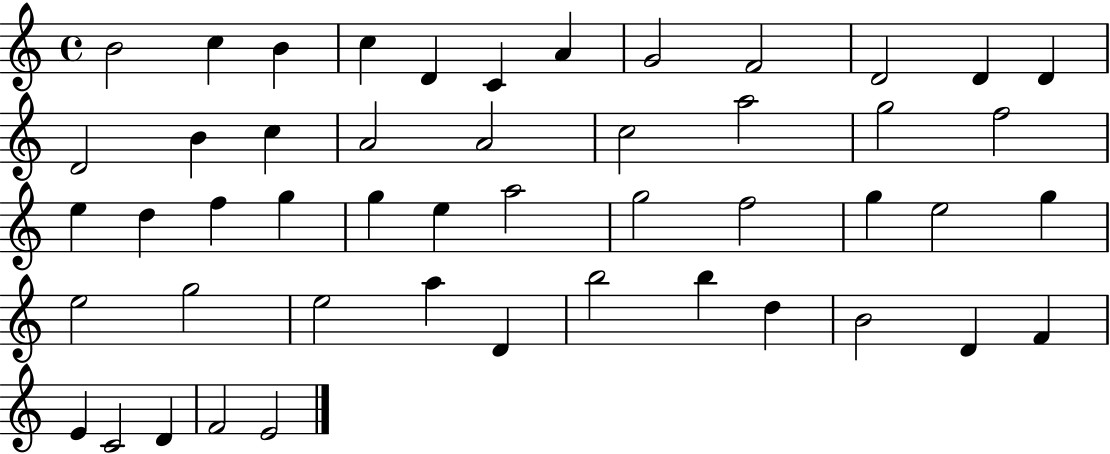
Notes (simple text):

B4/h C5/q B4/q C5/q D4/q C4/q A4/q G4/h F4/h D4/h D4/q D4/q D4/h B4/q C5/q A4/h A4/h C5/h A5/h G5/h F5/h E5/q D5/q F5/q G5/q G5/q E5/q A5/h G5/h F5/h G5/q E5/h G5/q E5/h G5/h E5/h A5/q D4/q B5/h B5/q D5/q B4/h D4/q F4/q E4/q C4/h D4/q F4/h E4/h